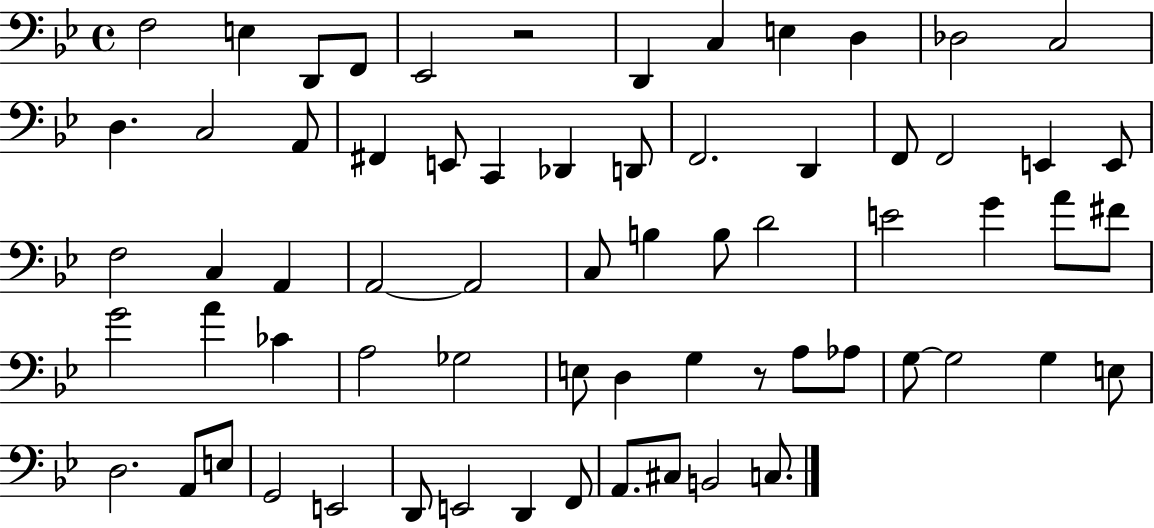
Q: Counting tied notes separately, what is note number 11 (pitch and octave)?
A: C3